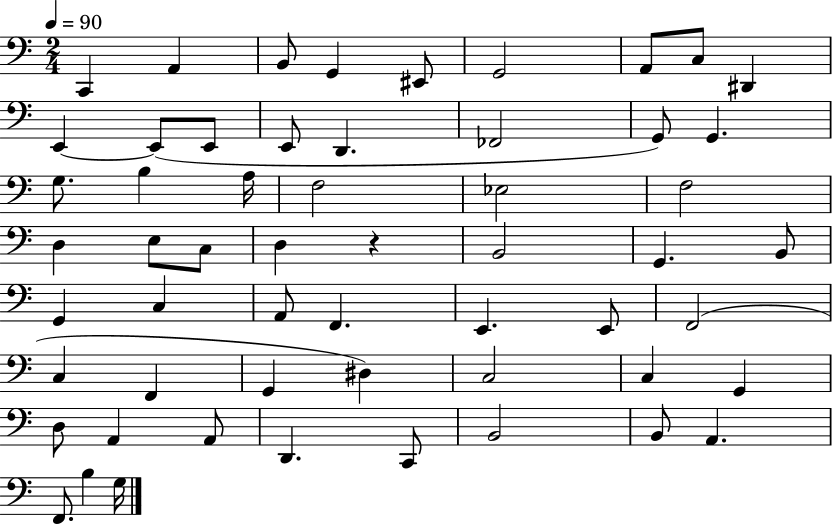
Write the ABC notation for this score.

X:1
T:
M:2/4
L:1/8
Q:1/4=90
K:C clef=bass
C,,2 A,,2 | B,, G,,2 ^E,, | G,,4 | A,, C, ^D,,2 |
E,,2- (E,, E,, | E,, D,,3 | _F,,4 | G,,) G,,3 |
G,3/2 B,2 A,/2 | F,4 | _E,4 | F,4 |
D,2 E, C, | D,2 z2 | B,,4 | G,,3 B,, |
G,,2 C,2 | A,, F,,3 | E,,3 E,, | (F,,4 |
C,2 F,,2 | G,,2 ^D,2) | C,4 | C,2 G,,2 |
D, A,,2 A,, | D,,3 C,, | B,,4 | B,, A,,3 |
F,,3/2 B,2 G,/2 |]